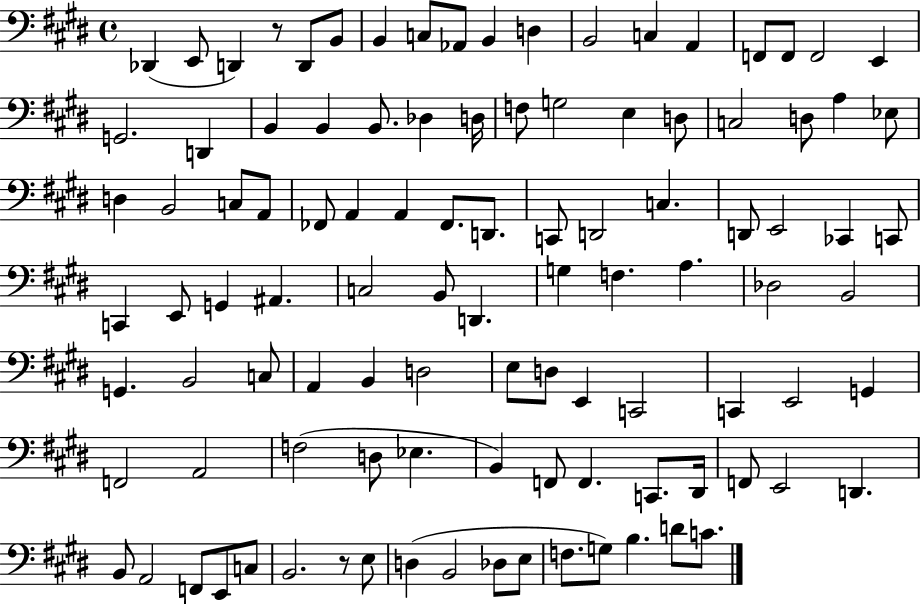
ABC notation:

X:1
T:
M:C
L:1/8
K:E clef=bass
(_D,,2 E,, =D,,2) z =D,, B,, | B,,2 =C, _A,, B,,2 =D,2 | B,,4 =C,2 A,,2 | =F,, =F,, =F,,4 E,,2 |
=G,,6 =D,,2 | B,,2 B,,2 B,,3/2 _D,2 =D,/2 | =F, =G,4 E,2 =D, | =C,4 =D, A,2 _E, |
=D,2 B,,4 =C, A,, | _F,, A,,2 A,,2 _F,,3/2 =D,,3/2 | =C,, =D,,4 =C,3 | =D,, E,,4 _C,,2 =C,, |
=C,,2 E,, =G,,2 ^A,,3 | =C,4 B,, =D,,3 | =G,2 =F,3 A,3 | _D,4 B,,4 |
=G,,3 B,,4 =C, | A,,2 B,,2 =D,4 | E, =D, E,,2 =C,,4 | =C,,2 E,,4 =G,,2 |
=F,,4 A,,4 | (=F,4 =D, _E,3 | B,,2) =F,, =F,,3 =C,,3/2 D,,/2 | =F,, E,,4 =D,,3 |
B,, A,,4 =F,, E,, =C, | B,,6 z E, | (=D,2 B,,4 _D, E, | =F,3/2 =G,) B,3 =D =C3/2 |]